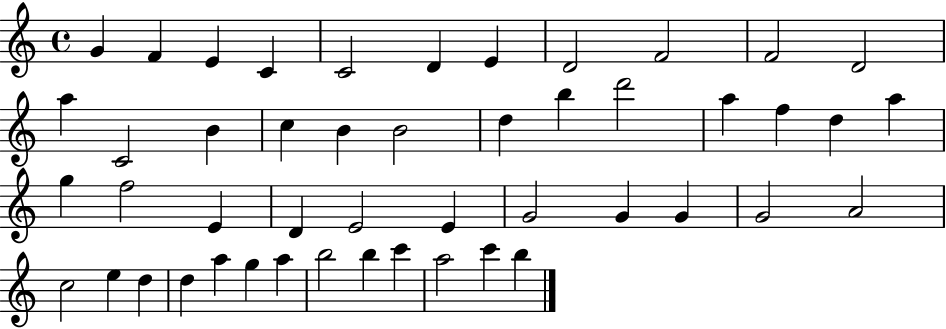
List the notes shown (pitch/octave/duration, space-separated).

G4/q F4/q E4/q C4/q C4/h D4/q E4/q D4/h F4/h F4/h D4/h A5/q C4/h B4/q C5/q B4/q B4/h D5/q B5/q D6/h A5/q F5/q D5/q A5/q G5/q F5/h E4/q D4/q E4/h E4/q G4/h G4/q G4/q G4/h A4/h C5/h E5/q D5/q D5/q A5/q G5/q A5/q B5/h B5/q C6/q A5/h C6/q B5/q